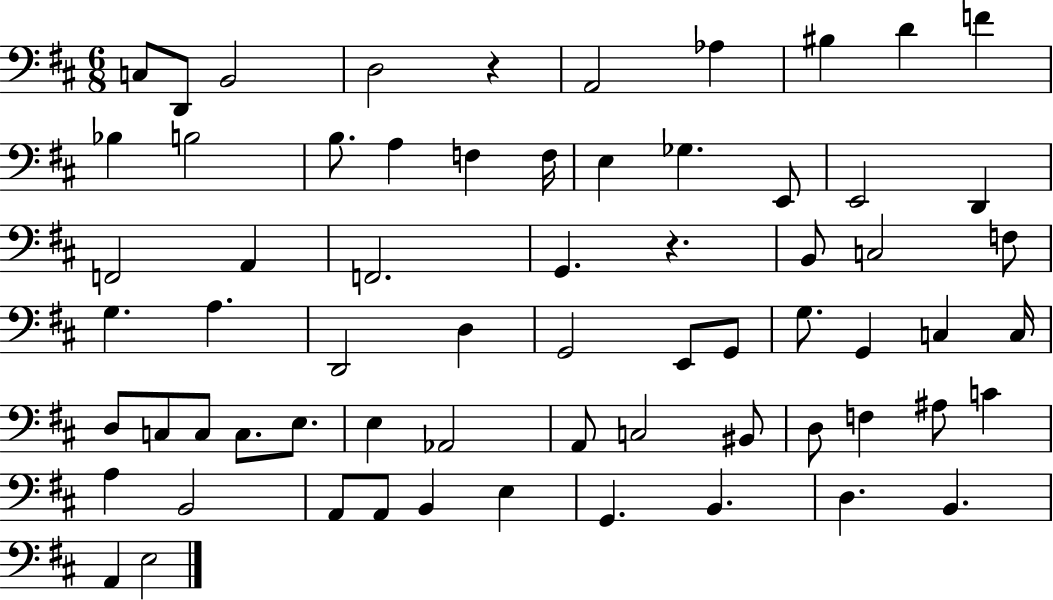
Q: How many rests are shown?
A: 2